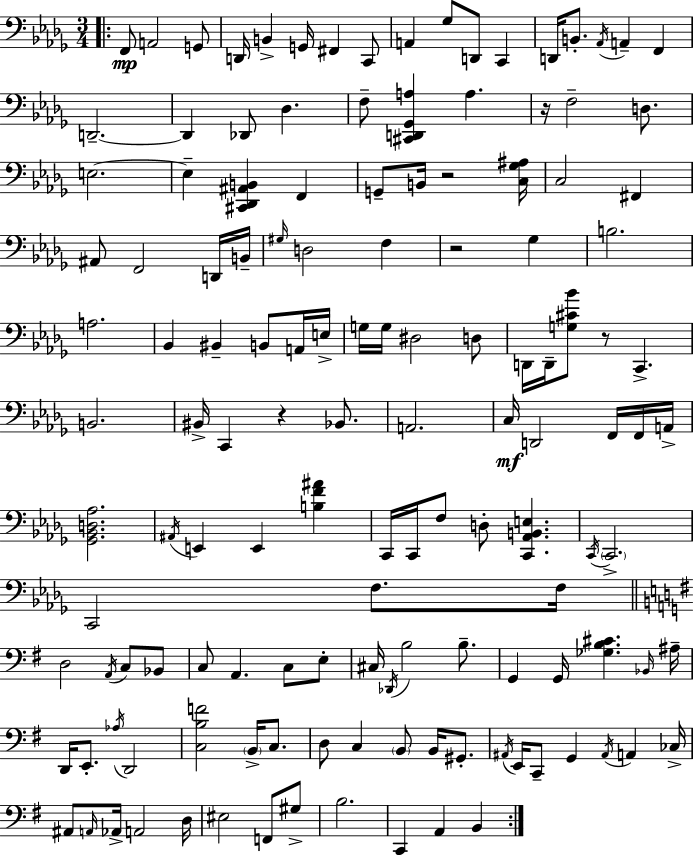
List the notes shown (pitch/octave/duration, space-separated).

F2/e A2/h G2/e D2/s B2/q G2/s F#2/q C2/e A2/q Gb3/e D2/e C2/q D2/s B2/e. {Ab2/s} A2/q F2/q D2/h. D2/q Db2/e Db3/q. F3/e [C#2,D2,Gb2,A3]/q A3/q. R/s F3/h D3/e. E3/h. E3/q [C#2,Db2,A#2,B2]/q F2/q G2/e B2/s R/h [C3,Gb3,A#3]/s C3/h F#2/q A#2/e F2/h D2/s B2/s {G#3/s} D3/h F3/q R/h Gb3/q B3/h. A3/h. Bb2/q B#2/q B2/e A2/s E3/s G3/s G3/s D#3/h D3/e D2/s D2/s [G3,C#4,Bb4]/e R/e C2/q. B2/h. B#2/s C2/q R/q Bb2/e. A2/h. C3/s D2/h F2/s F2/s A2/s [Gb2,Bb2,D3,Ab3]/h. {A#2/s} E2/q E2/q [B3,F4,A#4]/q C2/s C2/s F3/e D3/e [C2,Ab2,B2,E3]/q. {C2/s} C2/h. C2/h F3/e. F3/s D3/h {A2/s} C3/e Bb2/e C3/e A2/q. C3/e E3/e C#3/s {Db2/s} B3/h B3/e. G2/q G2/s [Gb3,B3,C#4]/q. {Bb2/s} A#3/s D2/s E2/e. {Ab3/s} D2/h [C3,B3,F4]/h B2/s C3/e. D3/e C3/q B2/e B2/s G#2/e. {A#2/s} E2/s C2/e G2/q {A#2/s} A2/q Cb3/s A#2/e {A2/s} Ab2/s A2/h D3/s E#3/h F2/e G#3/e B3/h. C2/q A2/q B2/q